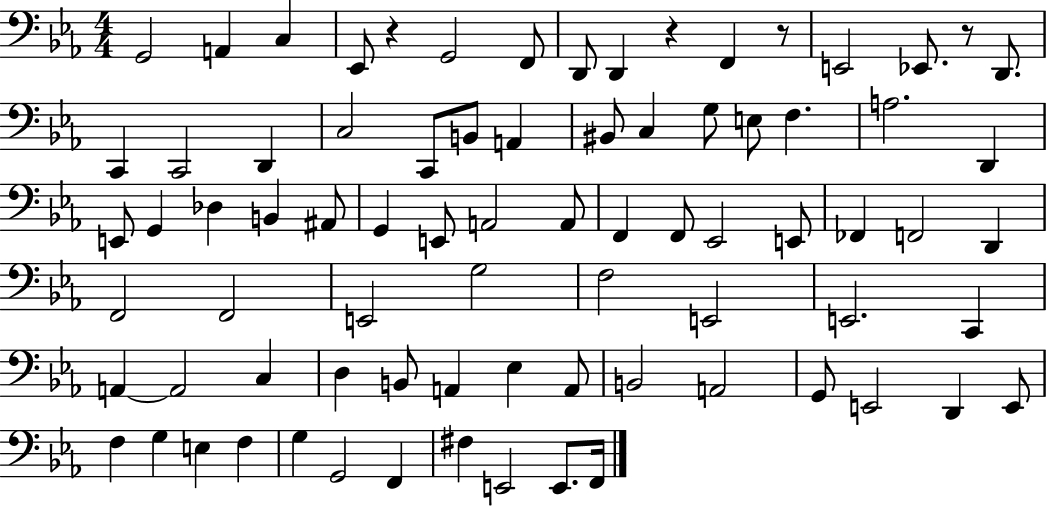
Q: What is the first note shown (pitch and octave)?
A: G2